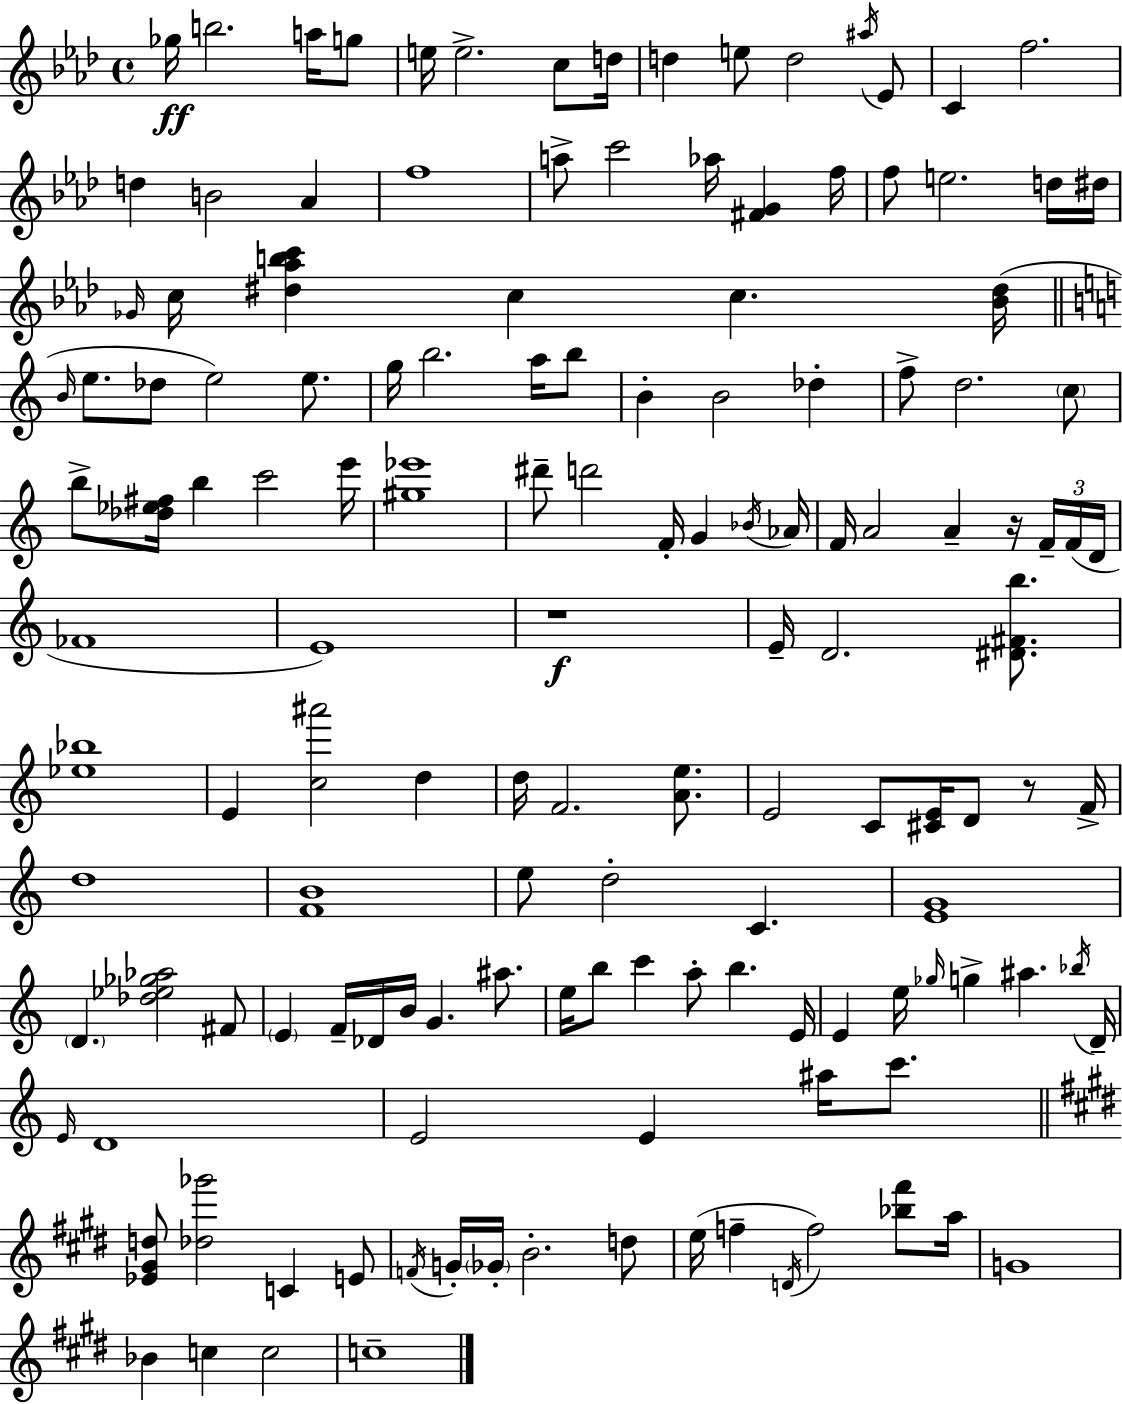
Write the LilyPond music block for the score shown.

{
  \clef treble
  \time 4/4
  \defaultTimeSignature
  \key f \minor
  ges''16\ff b''2. a''16 g''8 | e''16 e''2.-> c''8 d''16 | d''4 e''8 d''2 \acciaccatura { ais''16 } ees'8 | c'4 f''2. | \break d''4 b'2 aes'4 | f''1 | a''8-> c'''2 aes''16 <fis' g'>4 f''16 | f''8 e''2. d''16 dis''16 | \break \grace { ges'16 } c''16 <dis'' aes'' b'' c'''>4 c''4 c''4. <bes' dis''>16( | \bar "||" \break \key a \minor \grace { b'16 } e''8. des''8 e''2) e''8. | g''16 b''2. a''16 b''8 | b'4-. b'2 des''4-. | f''8-> d''2. \parenthesize c''8 | \break b''8-> <des'' ees'' fis''>16 b''4 c'''2 e'''16 | <gis'' ees'''>1 | dis'''8-- d'''2 f'16-. g'4 \acciaccatura { bes'16 } aes'16 | f'16 a'2 a'4-- r16 \tuplet 3/2 { f'16-- f'16( d'16 } | \break fes'1 | e'1) | r1\f | e'16-- d'2. <dis' fis' b''>8. | \break <ees'' bes''>1 | e'4 <c'' ais'''>2 d''4 | d''16 f'2. <a' e''>8. | e'2 c'8 <cis' e'>16 d'8 r8 f'16-> | \break d''1 | <f' b'>1 | e''8 d''2-. c'4. | <e' g'>1 | \break \parenthesize d'4. <des'' ees'' ges'' aes''>2 fis'8 | \parenthesize e'4 f'16-- des'16 b'16 g'4. ais''8. | e''16 b''8 c'''4 a''8-. b''4. e'16 | e'4 e''16 \grace { ges''16 } g''4-> ais''4. \acciaccatura { bes''16 } d'16-- | \break \grace { e'16 } d'1 | e'2 e'4 ais''16 c'''8. | \bar "||" \break \key e \major <ees' gis' d''>8 <des'' ges'''>2 c'4 e'8 | \acciaccatura { f'16 } g'16-. \parenthesize ges'16-. b'2.-. d''8 | e''16( f''4-- \acciaccatura { d'16 } f''2) <bes'' fis'''>8 a''16 | g'1 | \break bes'4 c''4 c''2 | c''1-- | \bar "|."
}